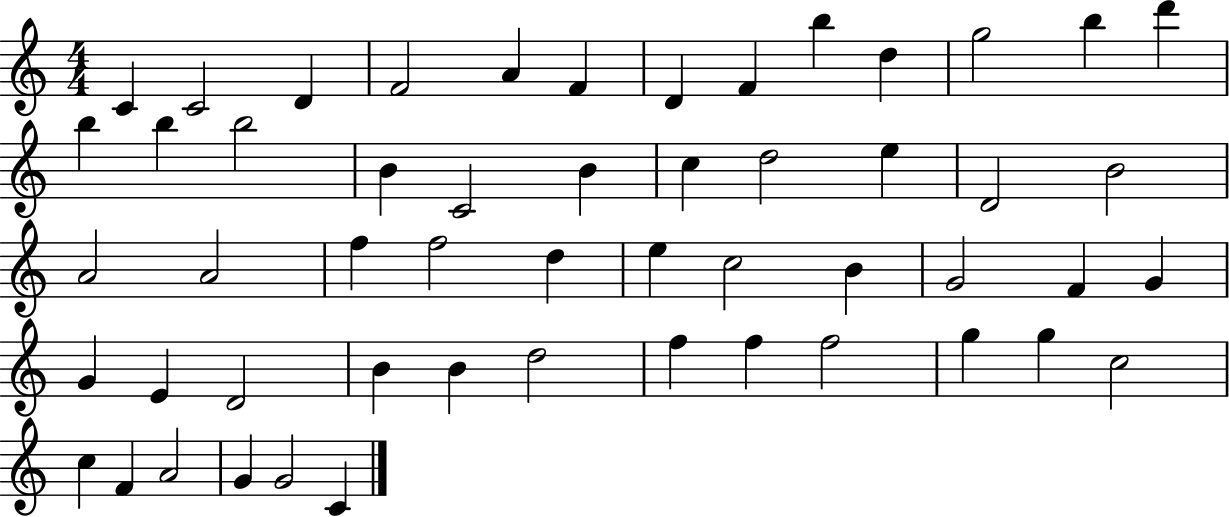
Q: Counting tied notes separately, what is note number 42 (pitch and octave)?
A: F5